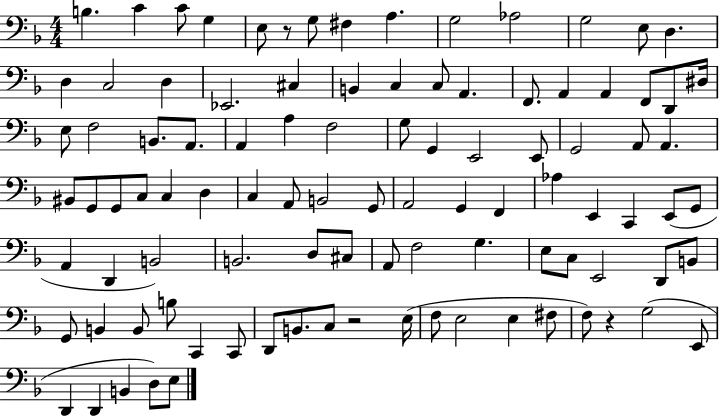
B3/q. C4/q C4/e G3/q E3/e R/e G3/e F#3/q A3/q. G3/h Ab3/h G3/h E3/e D3/q. D3/q C3/h D3/q Eb2/h. C#3/q B2/q C3/q C3/e A2/q. F2/e. A2/q A2/q F2/e D2/e D#3/s E3/e F3/h B2/e. A2/e. A2/q A3/q F3/h G3/e G2/q E2/h E2/e G2/h A2/e A2/q. B#2/e G2/e G2/e C3/e C3/q D3/q C3/q A2/e B2/h G2/e A2/h G2/q F2/q Ab3/q E2/q C2/q E2/e G2/e A2/q D2/q B2/h B2/h. D3/e C#3/e A2/e F3/h G3/q. E3/e C3/e E2/h D2/e B2/e G2/e B2/q B2/e B3/e C2/q C2/e D2/e B2/e. C3/e R/h E3/s F3/e E3/h E3/q F#3/e F3/e R/q G3/h E2/e D2/q D2/q B2/q D3/e E3/e